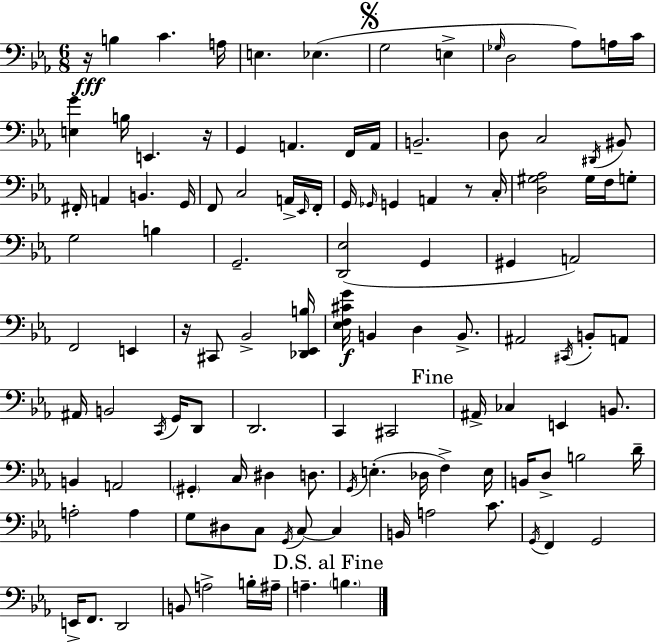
{
  \clef bass
  \numericTimeSignature
  \time 6/8
  \key c \minor
  r16\fff b4 c'4. a16 | e4. ees4.( | \mark \markup { \musicglyph "scripts.segno" } g2 e4-> | \grace { ges16 } d2 aes8) a16 c'16 | \break <e g'>4 b16 e,4. r16 | g,4 a,4. f,16 a,16 | b,2.-- | d8 c2 \acciaccatura { dis,16 } bis,8 | \break fis,16-. a,4 b,4. g,16 | f,8 c2 a,16-> \grace { ees,16 } f,16-. | g,16 \grace { ges,16 } g,4 a,4 r8 c16-. | <d gis aes>2 gis16 f16 g8-. | \break g2 b4 | g,2.-- | <d, ees>2( g,4 | gis,4 a,2) | \break f,2 e,4 | r16 cis,8 bes,2-> <des, ees, b>16 | <ees f cis' g'>16\f b,4 d4 b,8.-> | ais,2 \acciaccatura { cis,16 } b,8-. a,8 | \break ais,16 b,2 \acciaccatura { c,16 } g,16 d,8 | d,2. | c,4 cis,2 | \once \override Score.RehearsalMark.break-visibility = #begin-of-line-invisible \once \override Score.RehearsalMark.self-alignment-X = #RIGHT \mark "Fine" ais,16-> ces4 e,4 b,8. | \break b,4 a,2 | \parenthesize gis,4-. c16 dis4 d8. | \acciaccatura { g,16 } e4.-.( des16 f4->) e16 | b,16 d8-> b2 d'16-- | \break a2-. a4 | g8 dis8 c8 \acciaccatura { g,16 } c8~ c4 | b,16 a2 c'8. | \acciaccatura { g,16 } f,4 g,2 | \break e,16-> f,8. d,2 | b,8 a2-> b16-. ais16-- | a4.-- \parenthesize b4. | \once \override Score.RehearsalMark.break-visibility = #begin-of-line-invisible \once \override Score.RehearsalMark.self-alignment-X = #RIGHT \mark "D.S. al Fine" \bar "|."
}